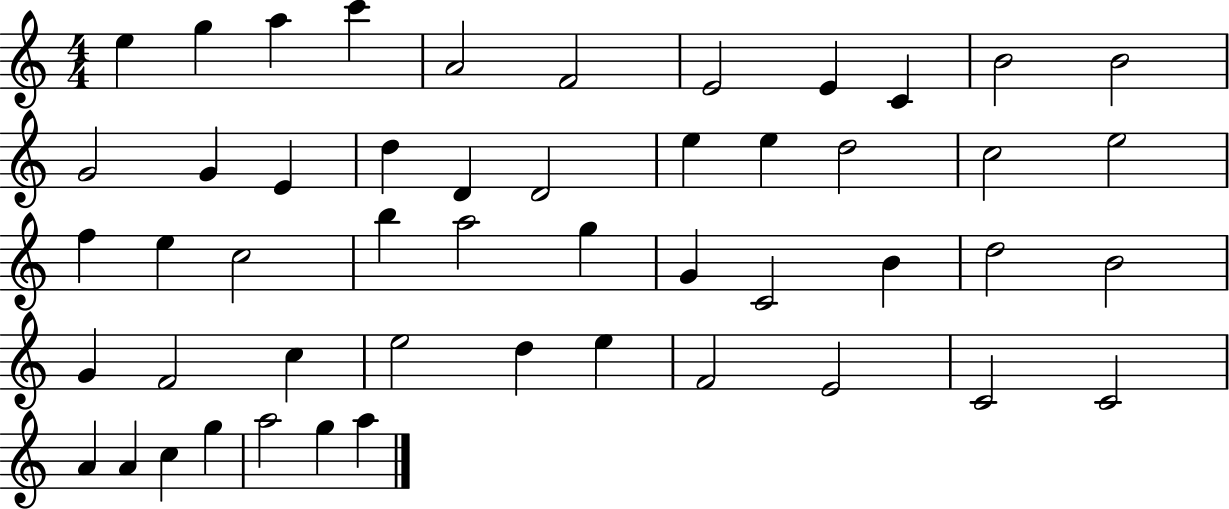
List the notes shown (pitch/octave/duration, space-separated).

E5/q G5/q A5/q C6/q A4/h F4/h E4/h E4/q C4/q B4/h B4/h G4/h G4/q E4/q D5/q D4/q D4/h E5/q E5/q D5/h C5/h E5/h F5/q E5/q C5/h B5/q A5/h G5/q G4/q C4/h B4/q D5/h B4/h G4/q F4/h C5/q E5/h D5/q E5/q F4/h E4/h C4/h C4/h A4/q A4/q C5/q G5/q A5/h G5/q A5/q